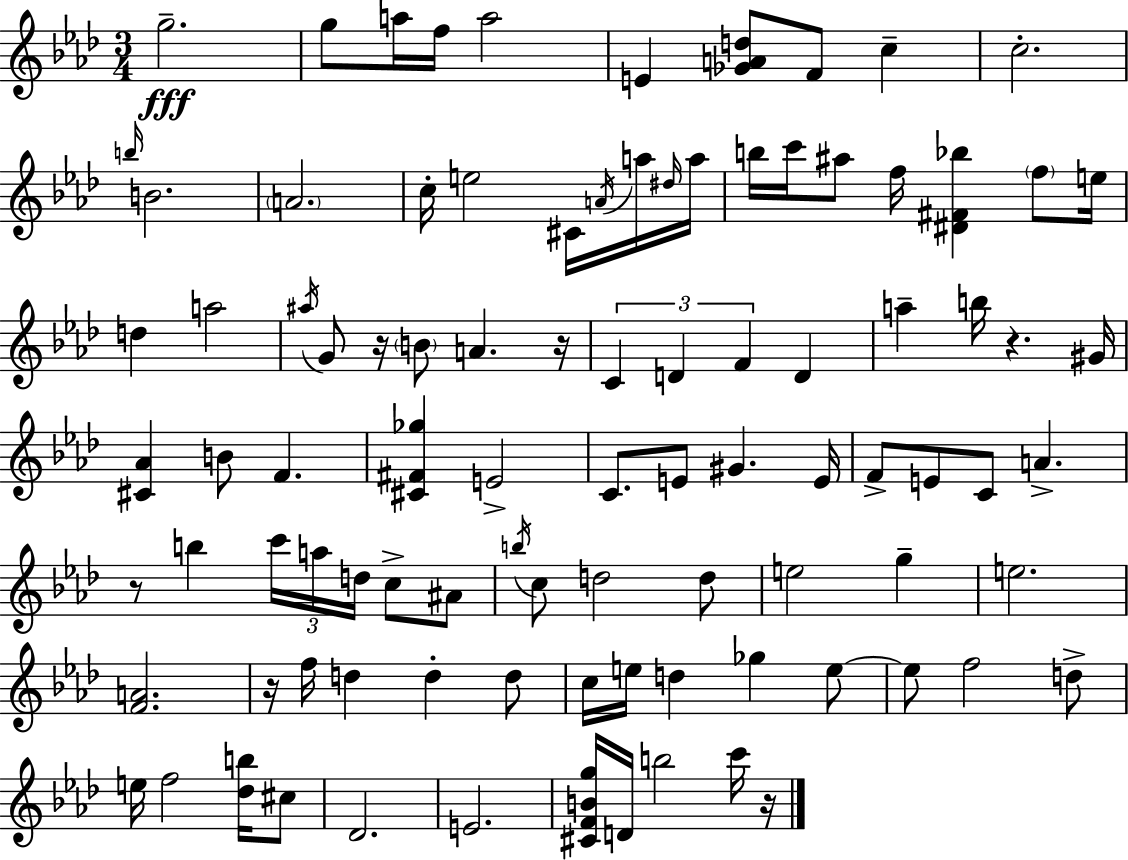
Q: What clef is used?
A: treble